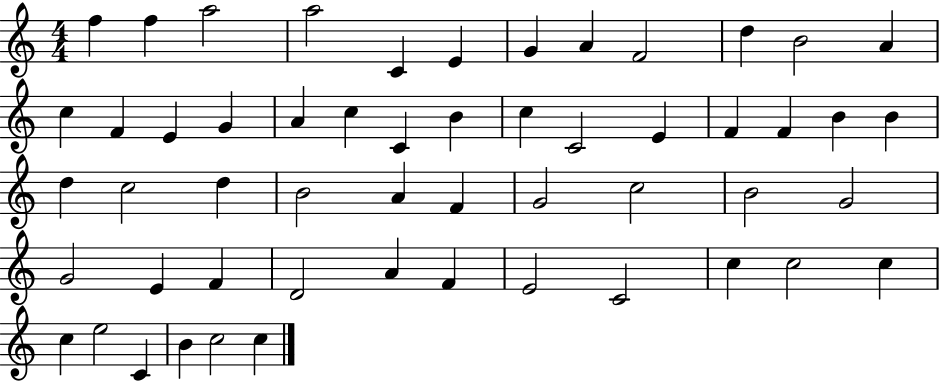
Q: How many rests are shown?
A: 0